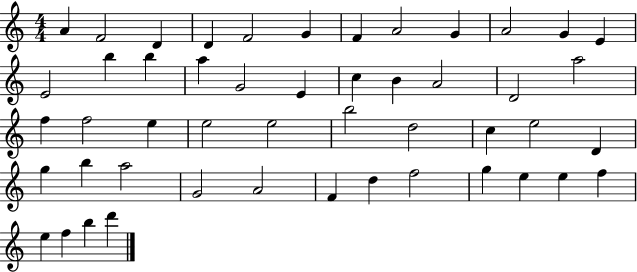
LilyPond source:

{
  \clef treble
  \numericTimeSignature
  \time 4/4
  \key c \major
  a'4 f'2 d'4 | d'4 f'2 g'4 | f'4 a'2 g'4 | a'2 g'4 e'4 | \break e'2 b''4 b''4 | a''4 g'2 e'4 | c''4 b'4 a'2 | d'2 a''2 | \break f''4 f''2 e''4 | e''2 e''2 | b''2 d''2 | c''4 e''2 d'4 | \break g''4 b''4 a''2 | g'2 a'2 | f'4 d''4 f''2 | g''4 e''4 e''4 f''4 | \break e''4 f''4 b''4 d'''4 | \bar "|."
}